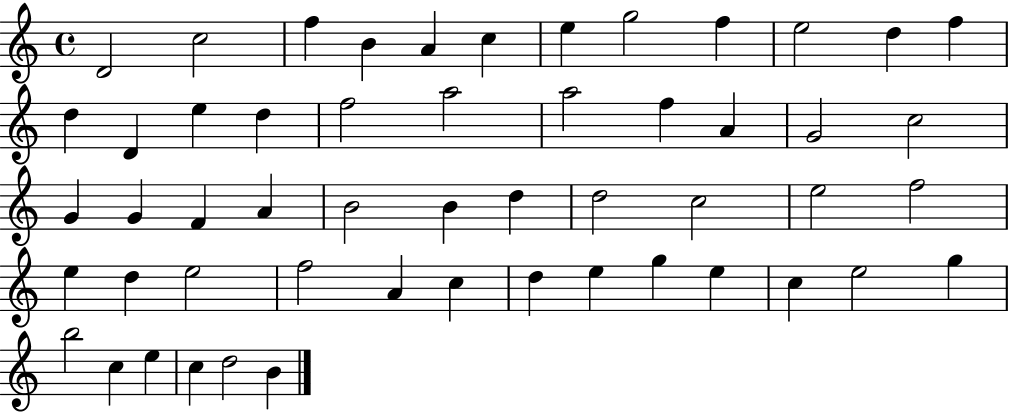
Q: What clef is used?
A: treble